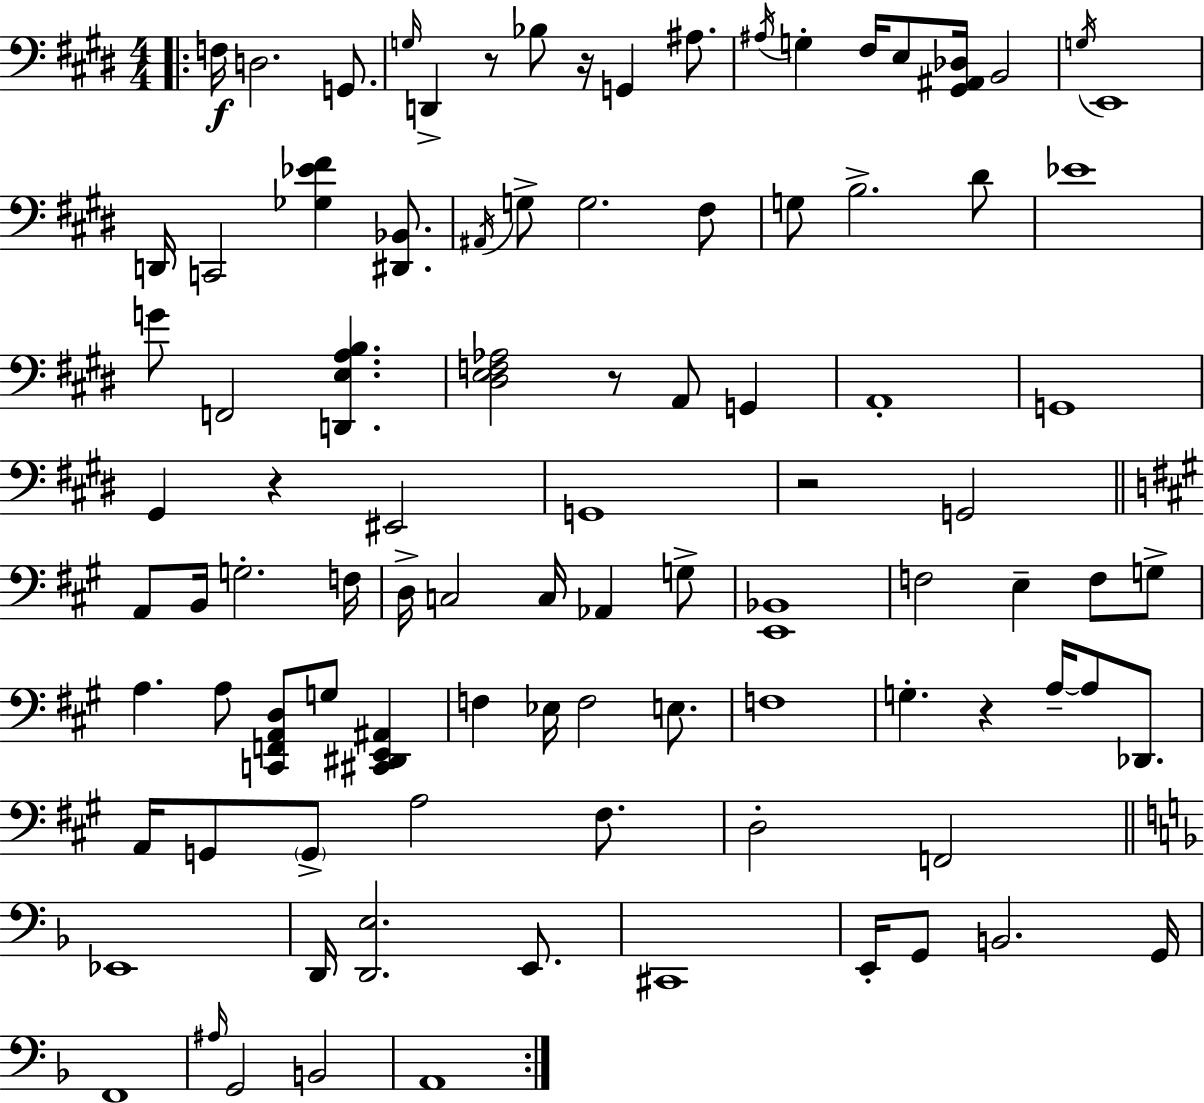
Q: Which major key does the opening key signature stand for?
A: E major